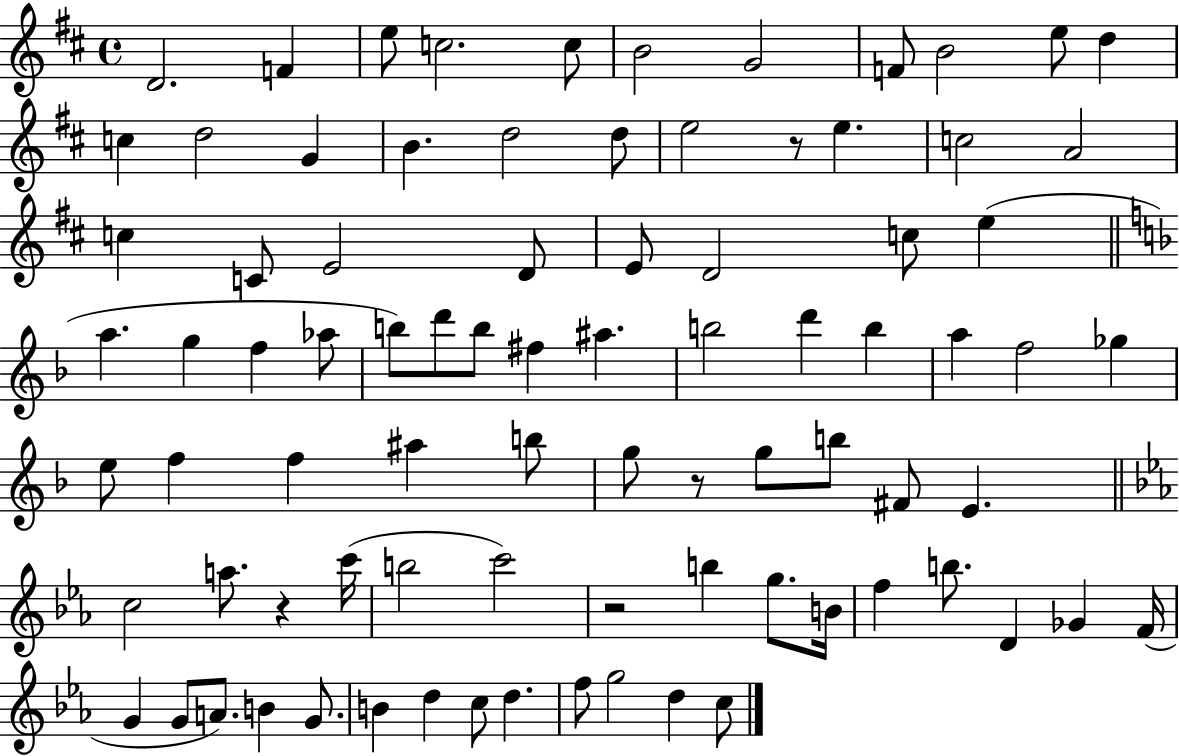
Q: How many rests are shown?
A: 4